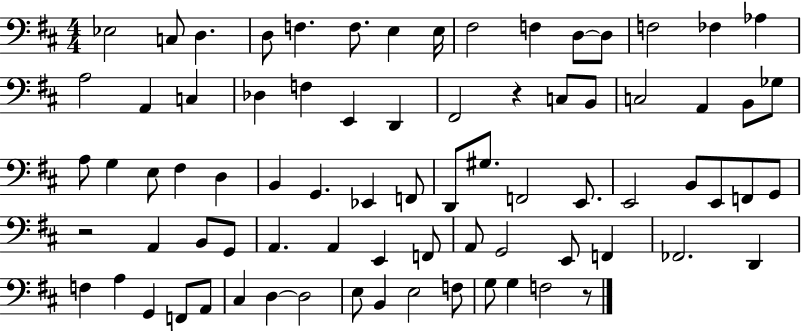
{
  \clef bass
  \numericTimeSignature
  \time 4/4
  \key d \major
  ees2 c8 d4. | d8 f4. f8. e4 e16 | fis2 f4 d8~ d8 | f2 fes4 aes4 | \break a2 a,4 c4 | des4 f4 e,4 d,4 | fis,2 r4 c8 b,8 | c2 a,4 b,8 ges8 | \break a8 g4 e8 fis4 d4 | b,4 g,4. ees,4 f,8 | d,8 gis8. f,2 e,8. | e,2 b,8 e,8 f,8 g,8 | \break r2 a,4 b,8 g,8 | a,4. a,4 e,4 f,8 | a,8 g,2 e,8 f,4 | fes,2. d,4 | \break f4 a4 g,4 f,8 a,8 | cis4 d4~ d2 | e8 b,4 e2 f8 | g8 g4 f2 r8 | \break \bar "|."
}